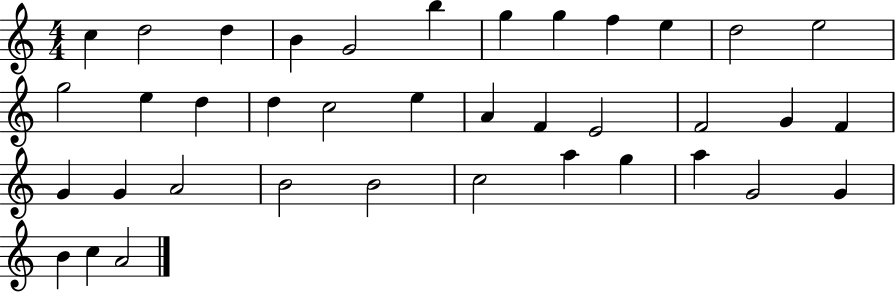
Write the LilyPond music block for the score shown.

{
  \clef treble
  \numericTimeSignature
  \time 4/4
  \key c \major
  c''4 d''2 d''4 | b'4 g'2 b''4 | g''4 g''4 f''4 e''4 | d''2 e''2 | \break g''2 e''4 d''4 | d''4 c''2 e''4 | a'4 f'4 e'2 | f'2 g'4 f'4 | \break g'4 g'4 a'2 | b'2 b'2 | c''2 a''4 g''4 | a''4 g'2 g'4 | \break b'4 c''4 a'2 | \bar "|."
}